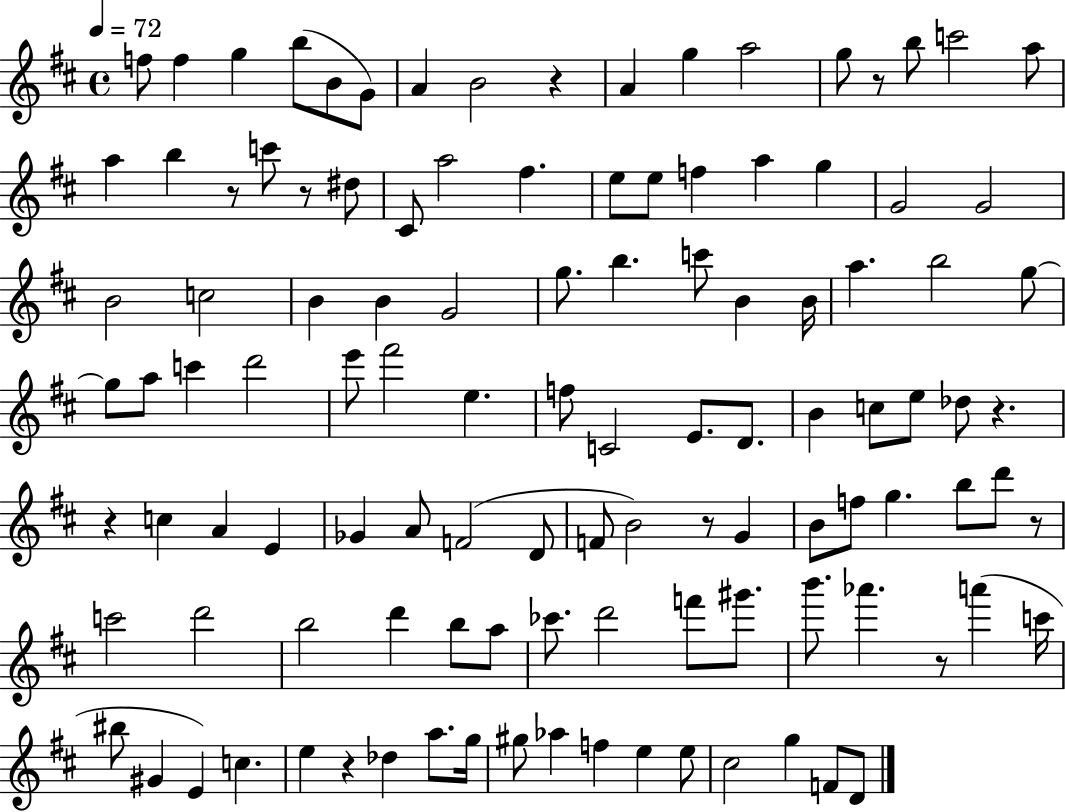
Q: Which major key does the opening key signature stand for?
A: D major